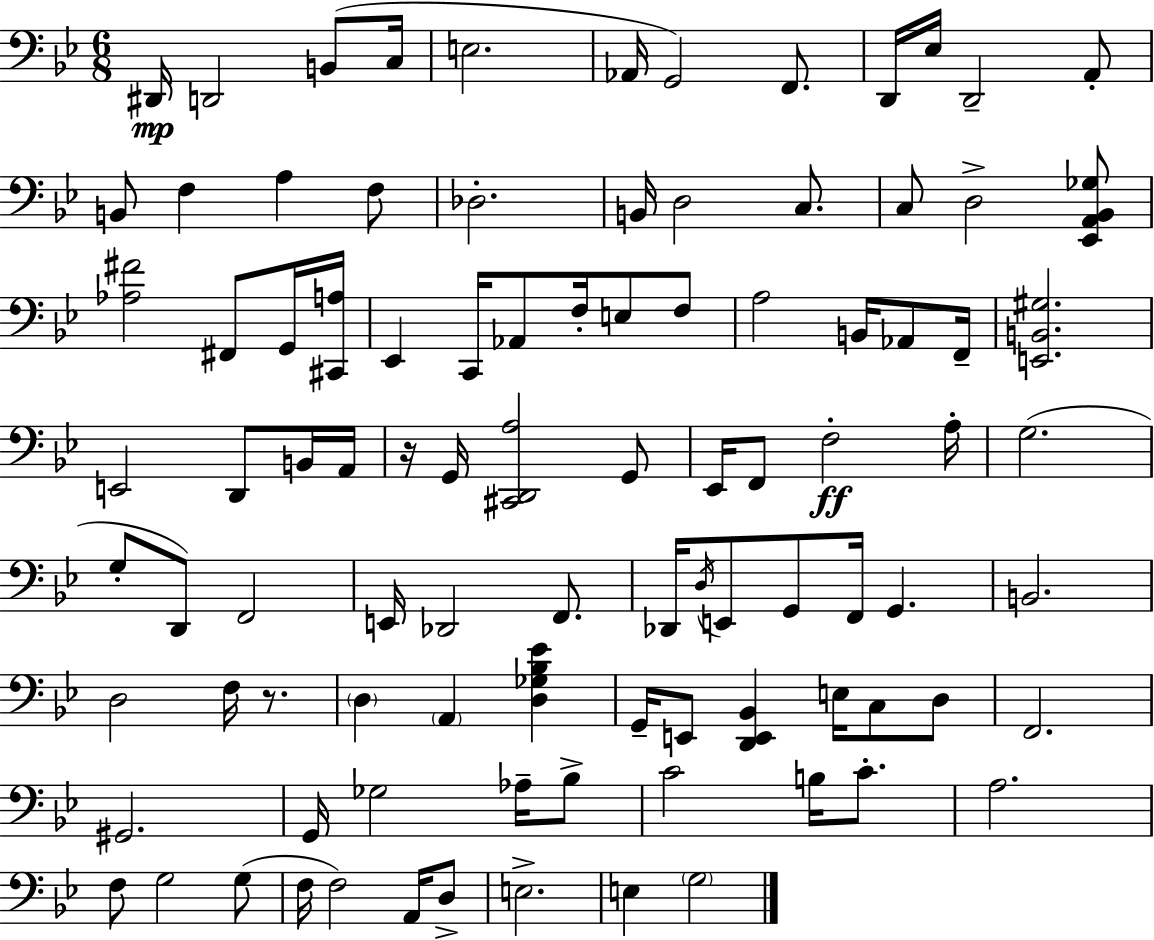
{
  \clef bass
  \numericTimeSignature
  \time 6/8
  \key bes \major
  dis,16\mp d,2 b,8( c16 | e2. | aes,16 g,2) f,8. | d,16 ees16 d,2-- a,8-. | \break b,8 f4 a4 f8 | des2.-. | b,16 d2 c8. | c8 d2-> <ees, a, bes, ges>8 | \break <aes fis'>2 fis,8 g,16 <cis, a>16 | ees,4 c,16 aes,8 f16-. e8 f8 | a2 b,16 aes,8 f,16-- | <e, b, gis>2. | \break e,2 d,8 b,16 a,16 | r16 g,16 <cis, d, a>2 g,8 | ees,16 f,8 f2-.\ff a16-. | g2.( | \break g8-. d,8) f,2 | e,16 des,2 f,8. | des,16 \acciaccatura { d16 } e,8 g,8 f,16 g,4. | b,2. | \break d2 f16 r8. | \parenthesize d4 \parenthesize a,4 <d ges bes ees'>4 | g,16-- e,8 <d, e, bes,>4 e16 c8 d8 | f,2. | \break gis,2. | g,16 ges2 aes16-- bes8-> | c'2 b16 c'8.-. | a2. | \break f8 g2 g8( | f16 f2) a,16 d8-> | e2.-> | e4 \parenthesize g2 | \break \bar "|."
}